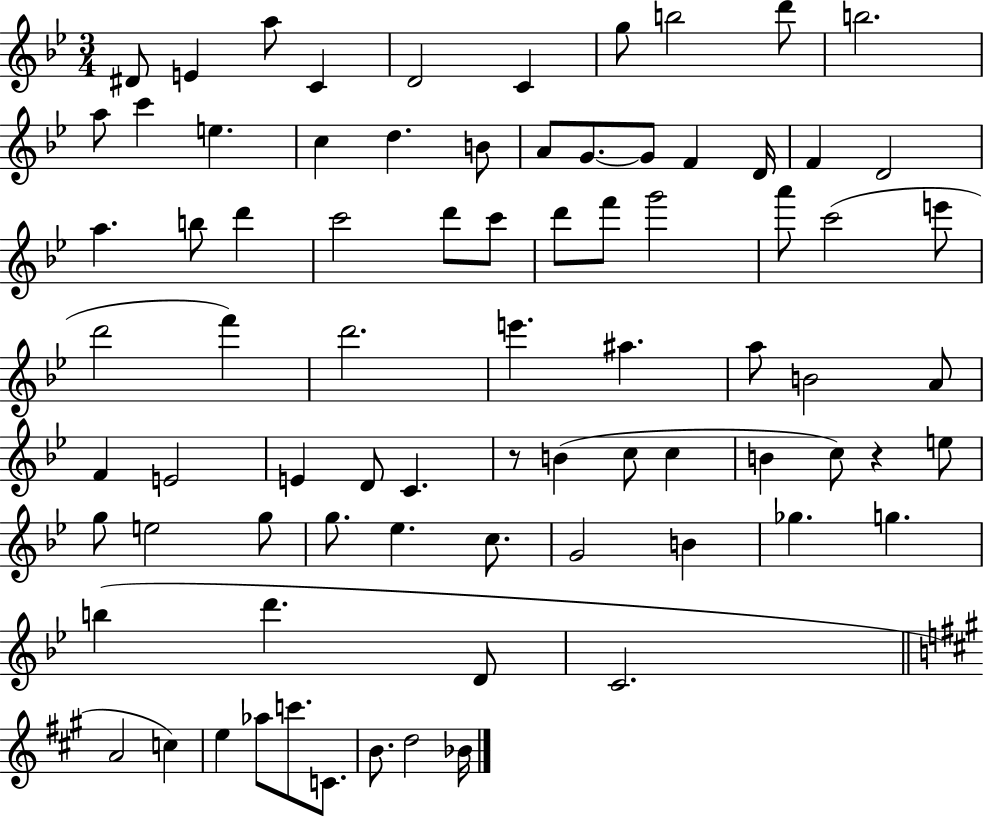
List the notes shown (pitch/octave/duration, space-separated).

D#4/e E4/q A5/e C4/q D4/h C4/q G5/e B5/h D6/e B5/h. A5/e C6/q E5/q. C5/q D5/q. B4/e A4/e G4/e. G4/e F4/q D4/s F4/q D4/h A5/q. B5/e D6/q C6/h D6/e C6/e D6/e F6/e G6/h A6/e C6/h E6/e D6/h F6/q D6/h. E6/q. A#5/q. A5/e B4/h A4/e F4/q E4/h E4/q D4/e C4/q. R/e B4/q C5/e C5/q B4/q C5/e R/q E5/e G5/e E5/h G5/e G5/e. Eb5/q. C5/e. G4/h B4/q Gb5/q. G5/q. B5/q D6/q. D4/e C4/h. A4/h C5/q E5/q Ab5/e C6/e. C4/e. B4/e. D5/h Bb4/s